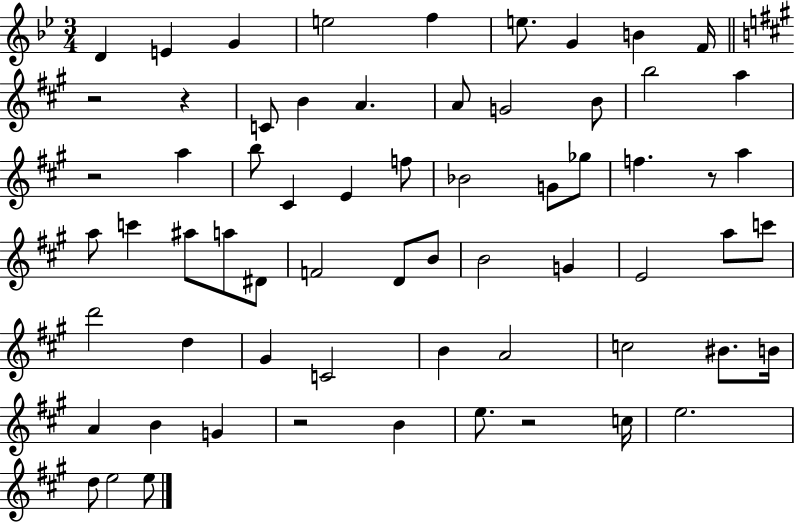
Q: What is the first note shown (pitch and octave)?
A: D4